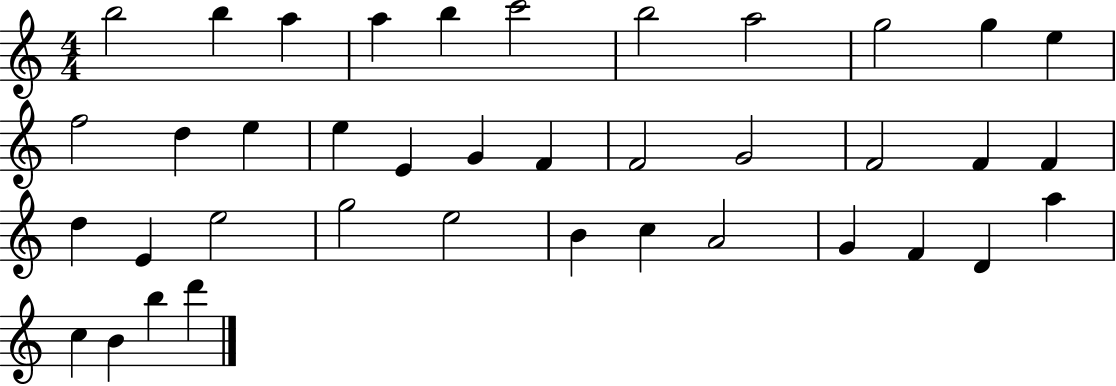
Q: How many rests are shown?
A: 0